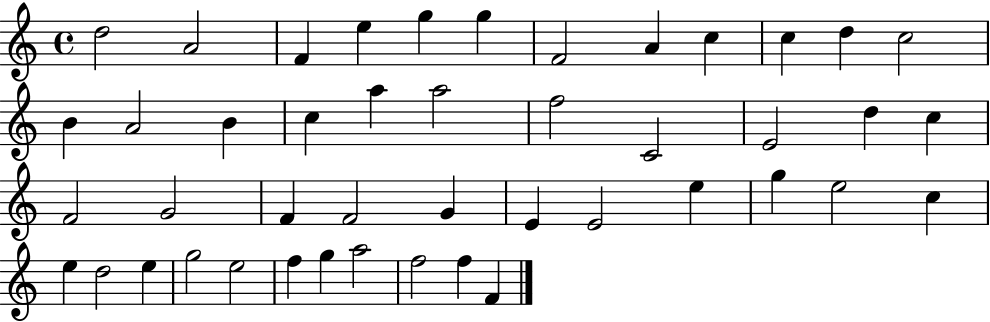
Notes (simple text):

D5/h A4/h F4/q E5/q G5/q G5/q F4/h A4/q C5/q C5/q D5/q C5/h B4/q A4/h B4/q C5/q A5/q A5/h F5/h C4/h E4/h D5/q C5/q F4/h G4/h F4/q F4/h G4/q E4/q E4/h E5/q G5/q E5/h C5/q E5/q D5/h E5/q G5/h E5/h F5/q G5/q A5/h F5/h F5/q F4/q